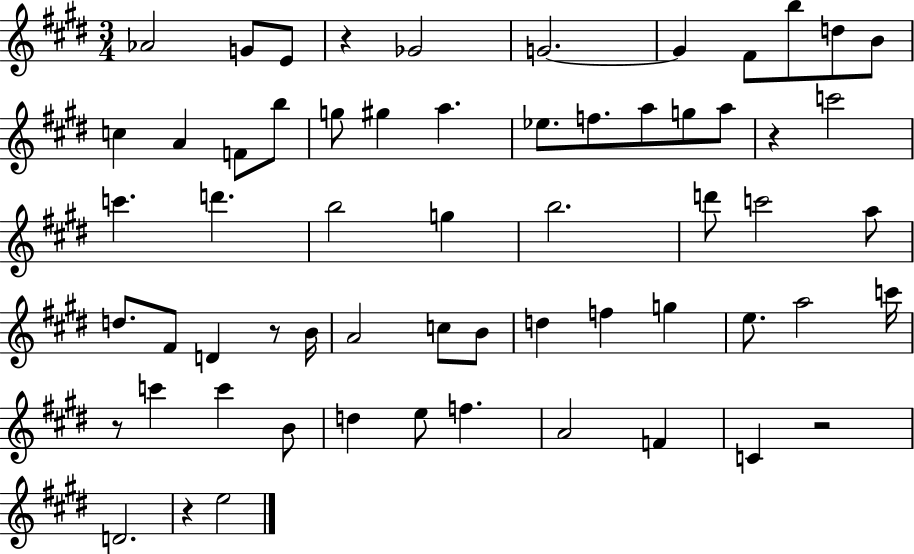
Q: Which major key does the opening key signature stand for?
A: E major